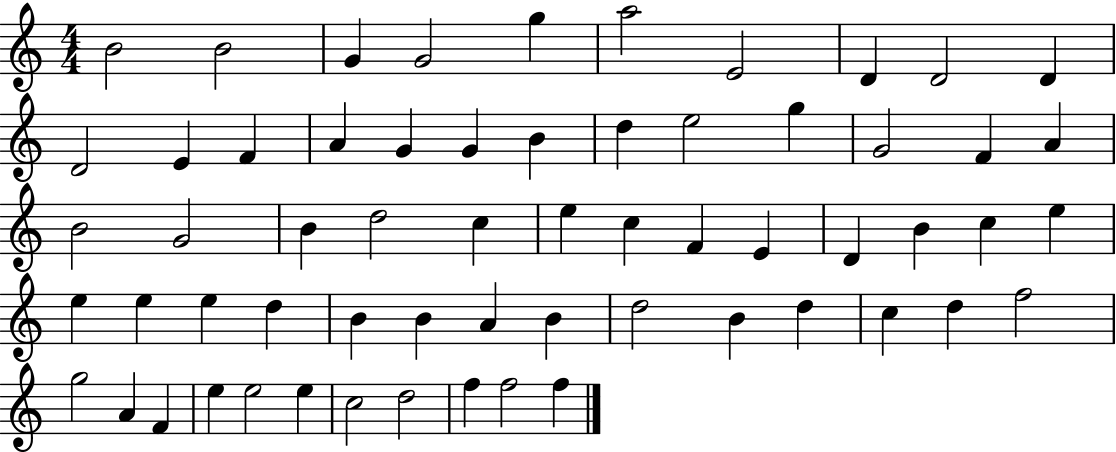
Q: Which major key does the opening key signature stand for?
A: C major